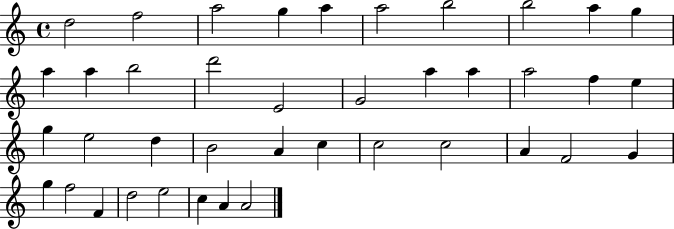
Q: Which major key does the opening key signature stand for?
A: C major